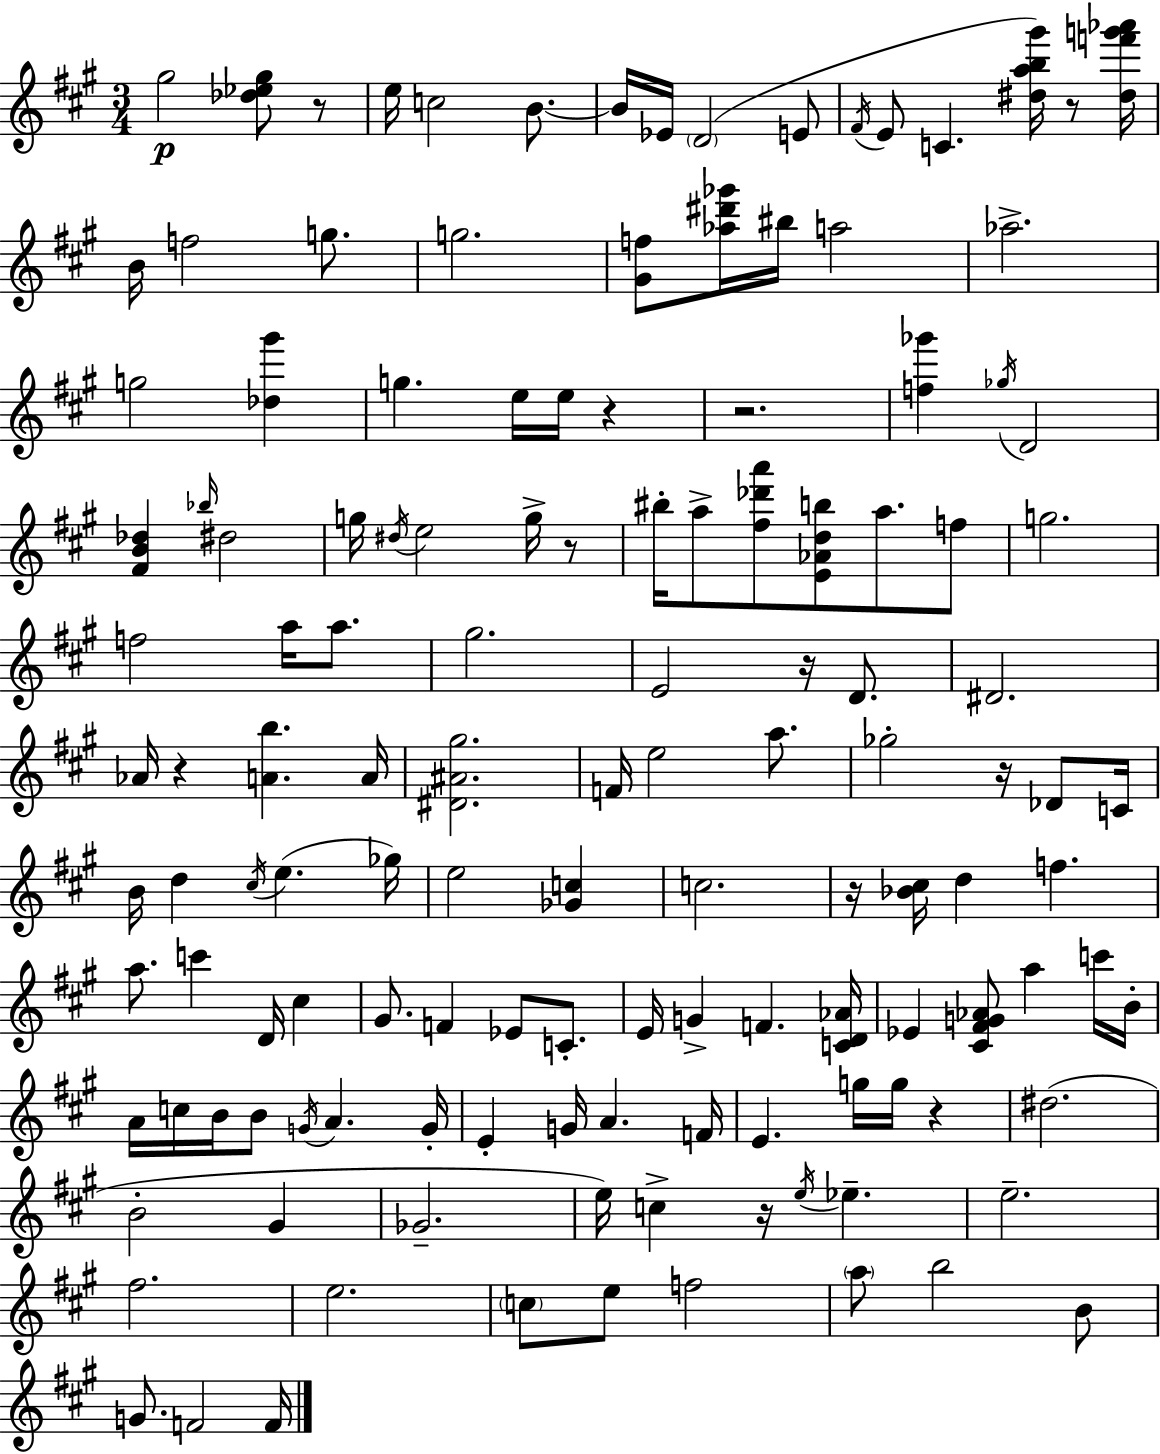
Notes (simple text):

G#5/h [Db5,Eb5,G#5]/e R/e E5/s C5/h B4/e. B4/s Eb4/s D4/h E4/e {F#4/s} E4/e C4/q. [D#5,A5,B5,G#6]/s R/e [D#5,F6,G6,Ab6]/s B4/s F5/h G5/e. G5/h. [G#4,F5]/e [Ab5,D#6,Gb6]/s B#5/s A5/h Ab5/h. G5/h [Db5,G#6]/q G5/q. E5/s E5/s R/q R/h. [F5,Gb6]/q {Gb5/s} D4/h [F#4,B4,Db5]/q {Bb5/s} D#5/h G5/s {D#5/s} E5/h G5/s R/e B#5/s A5/e [F#5,Db6,A6]/e [E4,Ab4,D5,B5]/e A5/e. F5/e G5/h. F5/h A5/s A5/e. G#5/h. E4/h R/s D4/e. D#4/h. Ab4/s R/q [A4,B5]/q. A4/s [D#4,A#4,G#5]/h. F4/s E5/h A5/e. Gb5/h R/s Db4/e C4/s B4/s D5/q {C#5/s} E5/q. Gb5/s E5/h [Gb4,C5]/q C5/h. R/s [Bb4,C#5]/s D5/q F5/q. A5/e. C6/q D4/s C#5/q G#4/e. F4/q Eb4/e C4/e. E4/s G4/q F4/q. [C4,D4,Ab4]/s Eb4/q [C#4,F#4,G4,Ab4]/e A5/q C6/s B4/s A4/s C5/s B4/s B4/e {G4/s} A4/q. G4/s E4/q G4/s A4/q. F4/s E4/q. G5/s G5/s R/q D#5/h. B4/h G#4/q Gb4/h. E5/s C5/q R/s {E5/s} Eb5/q. E5/h. F#5/h. E5/h. C5/e E5/e F5/h A5/e B5/h B4/e G4/e. F4/h F4/s